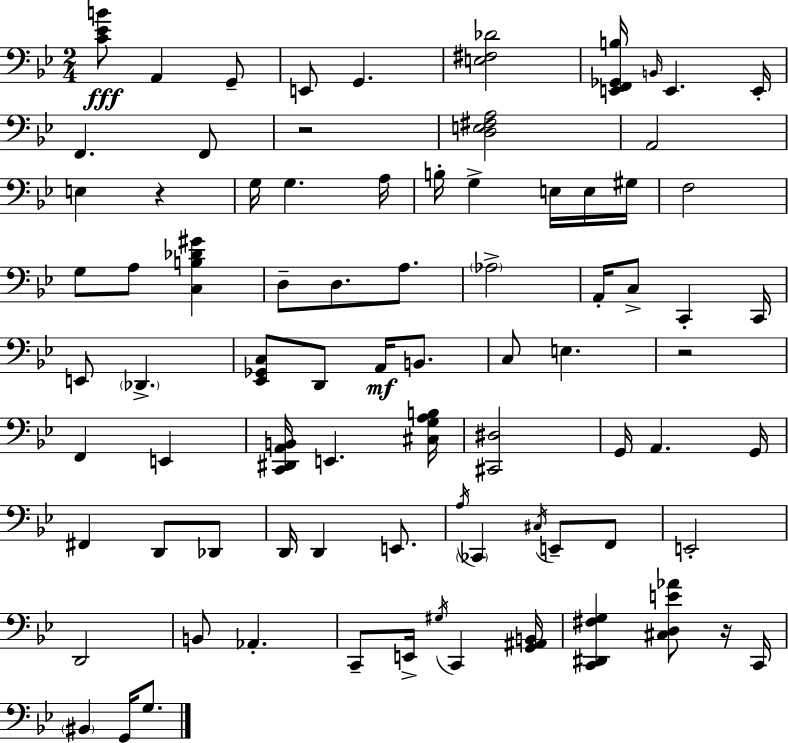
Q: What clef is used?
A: bass